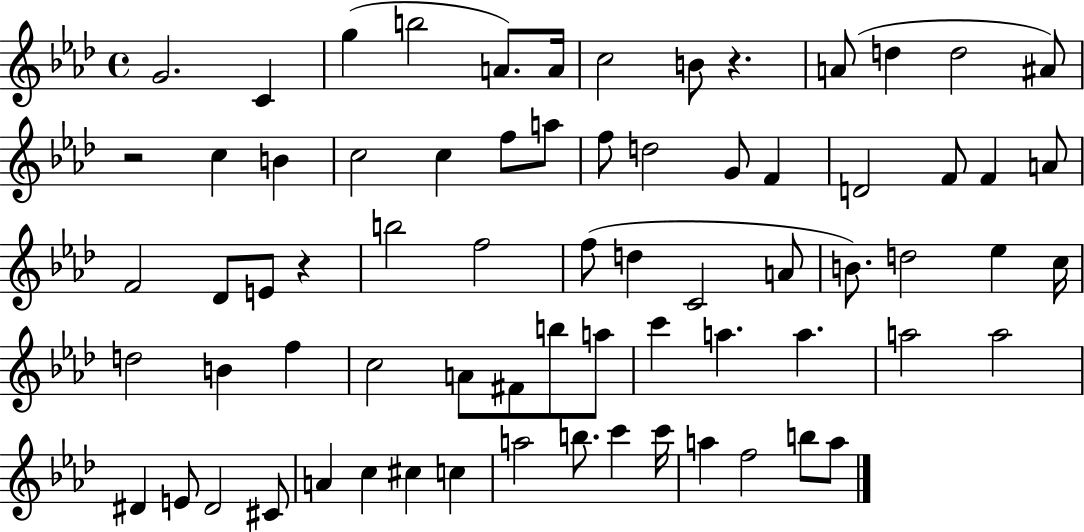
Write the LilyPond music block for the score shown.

{
  \clef treble
  \time 4/4
  \defaultTimeSignature
  \key aes \major
  g'2. c'4 | g''4( b''2 a'8.) a'16 | c''2 b'8 r4. | a'8( d''4 d''2 ais'8) | \break r2 c''4 b'4 | c''2 c''4 f''8 a''8 | f''8 d''2 g'8 f'4 | d'2 f'8 f'4 a'8 | \break f'2 des'8 e'8 r4 | b''2 f''2 | f''8( d''4 c'2 a'8 | b'8.) d''2 ees''4 c''16 | \break d''2 b'4 f''4 | c''2 a'8 fis'8 b''8 a''8 | c'''4 a''4. a''4. | a''2 a''2 | \break dis'4 e'8 dis'2 cis'8 | a'4 c''4 cis''4 c''4 | a''2 b''8. c'''4 c'''16 | a''4 f''2 b''8 a''8 | \break \bar "|."
}